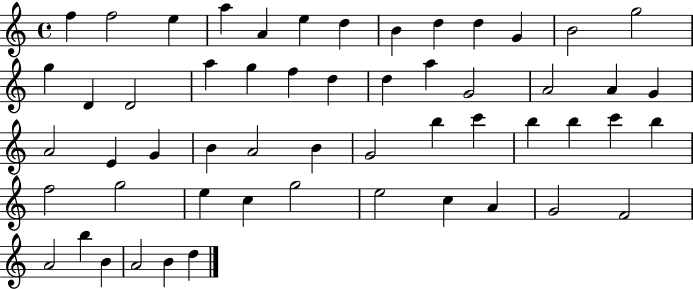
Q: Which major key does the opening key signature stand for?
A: C major